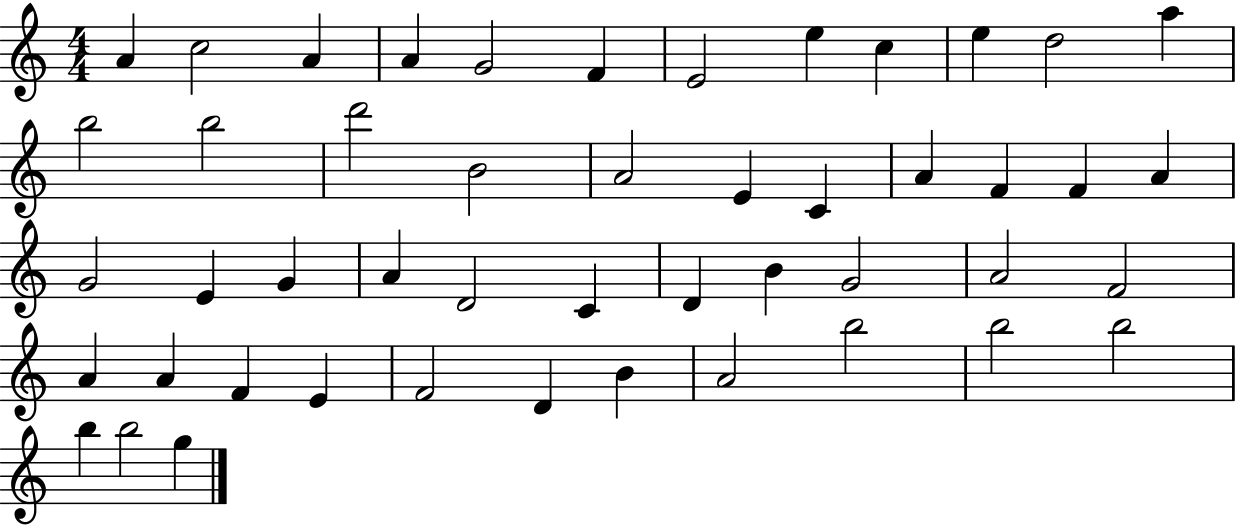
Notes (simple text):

A4/q C5/h A4/q A4/q G4/h F4/q E4/h E5/q C5/q E5/q D5/h A5/q B5/h B5/h D6/h B4/h A4/h E4/q C4/q A4/q F4/q F4/q A4/q G4/h E4/q G4/q A4/q D4/h C4/q D4/q B4/q G4/h A4/h F4/h A4/q A4/q F4/q E4/q F4/h D4/q B4/q A4/h B5/h B5/h B5/h B5/q B5/h G5/q